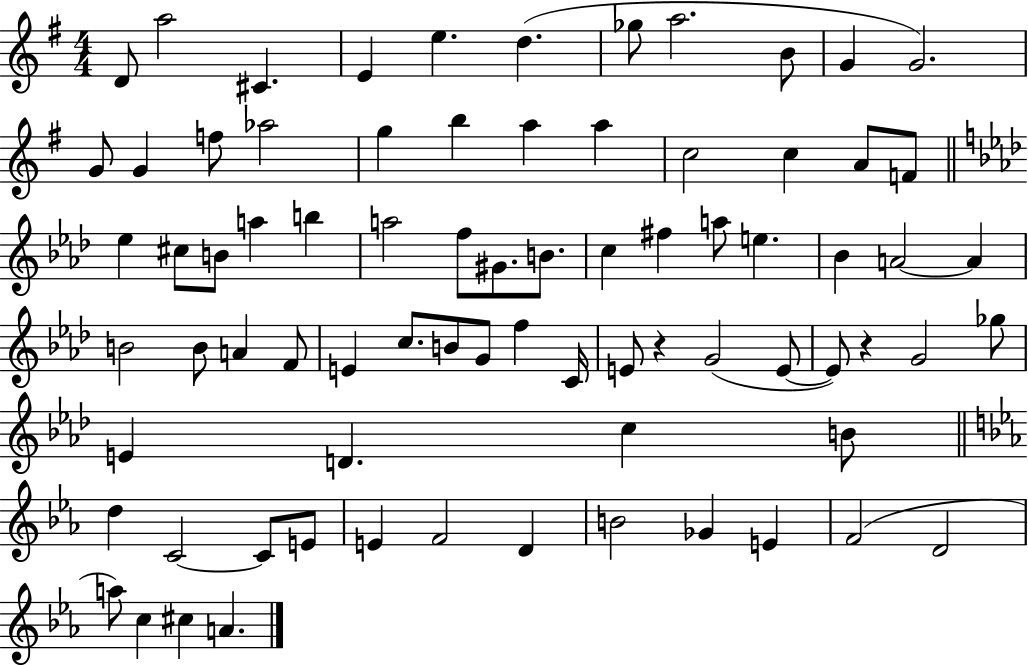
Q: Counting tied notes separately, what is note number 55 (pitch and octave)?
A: Gb5